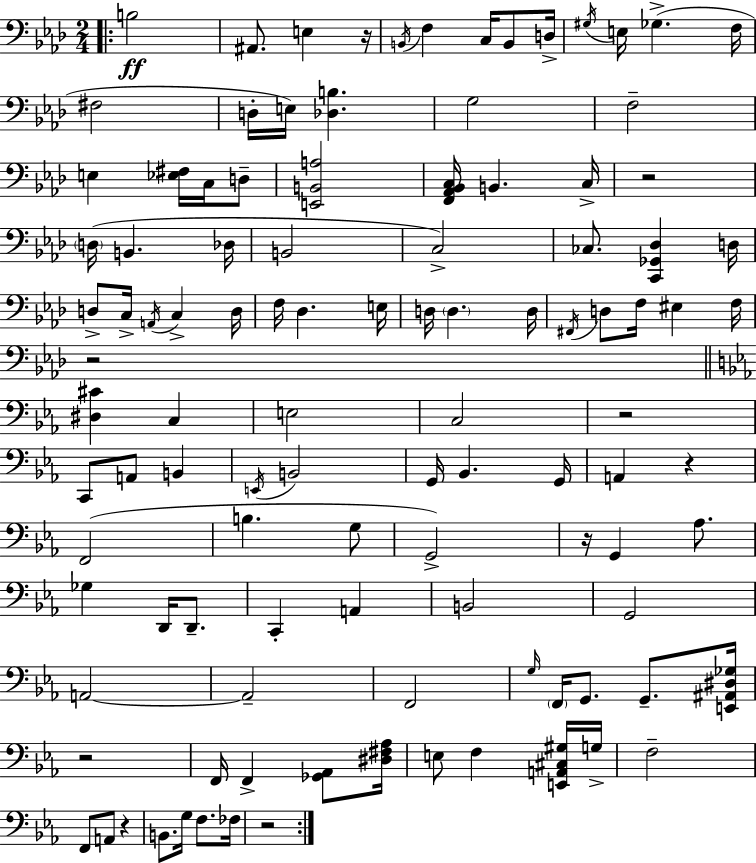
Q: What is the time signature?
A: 2/4